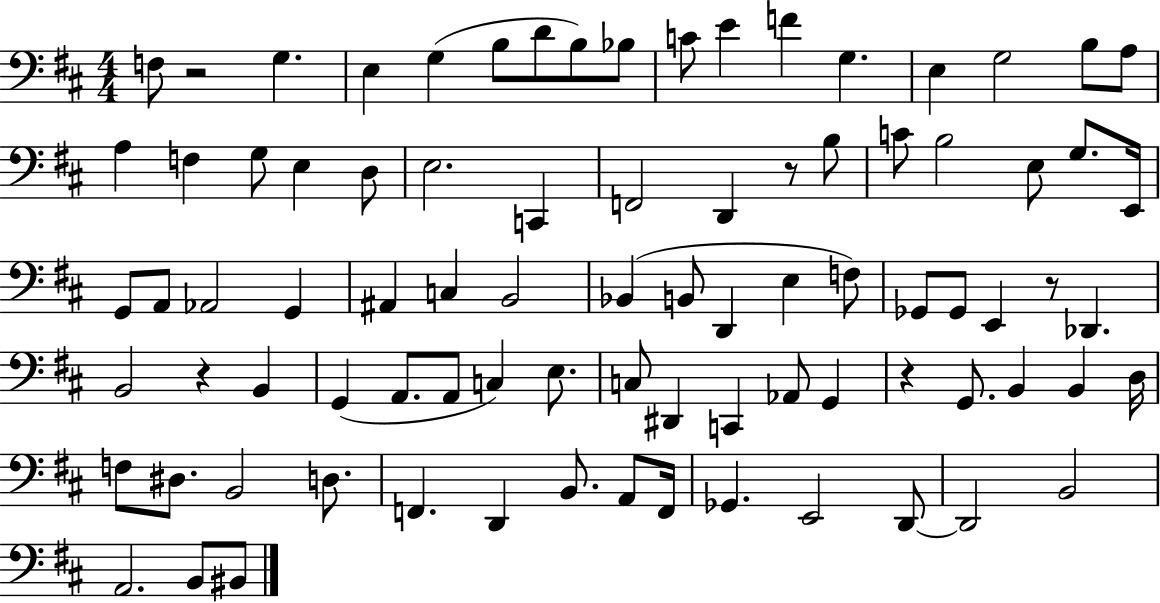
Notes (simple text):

F3/e R/h G3/q. E3/q G3/q B3/e D4/e B3/e Bb3/e C4/e E4/q F4/q G3/q. E3/q G3/h B3/e A3/e A3/q F3/q G3/e E3/q D3/e E3/h. C2/q F2/h D2/q R/e B3/e C4/e B3/h E3/e G3/e. E2/s G2/e A2/e Ab2/h G2/q A#2/q C3/q B2/h Bb2/q B2/e D2/q E3/q F3/e Gb2/e Gb2/e E2/q R/e Db2/q. B2/h R/q B2/q G2/q A2/e. A2/e C3/q E3/e. C3/e D#2/q C2/q Ab2/e G2/q R/q G2/e. B2/q B2/q D3/s F3/e D#3/e. B2/h D3/e. F2/q. D2/q B2/e. A2/e F2/s Gb2/q. E2/h D2/e D2/h B2/h A2/h. B2/e B#2/e